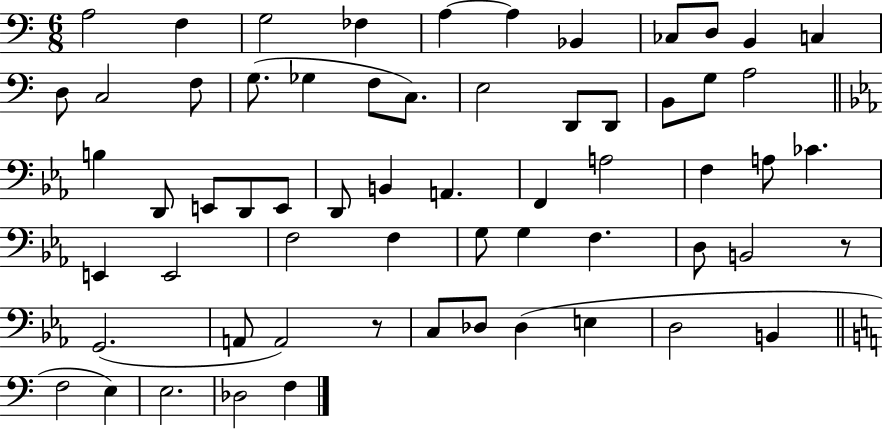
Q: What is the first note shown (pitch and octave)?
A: A3